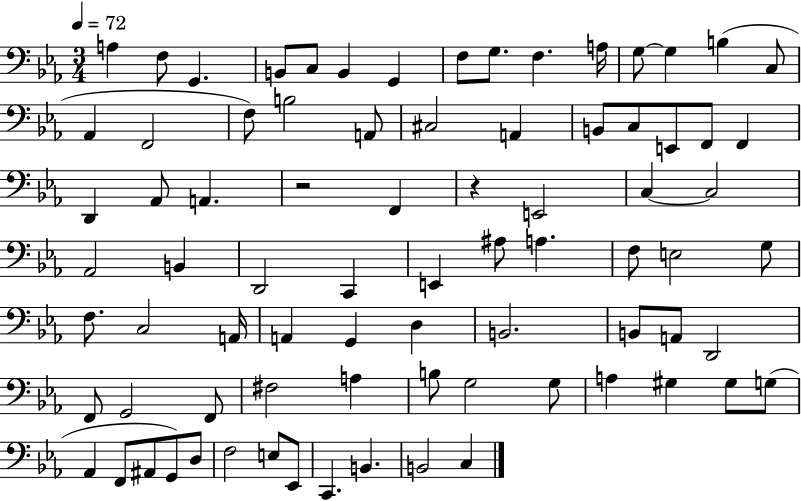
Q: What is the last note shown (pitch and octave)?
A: C3